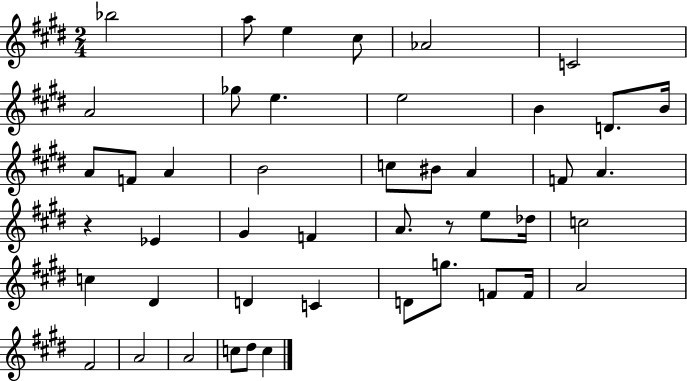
{
  \clef treble
  \numericTimeSignature
  \time 2/4
  \key e \major
  bes''2 | a''8 e''4 cis''8 | aes'2 | c'2 | \break a'2 | ges''8 e''4. | e''2 | b'4 d'8. b'16 | \break a'8 f'8 a'4 | b'2 | c''8 bis'8 a'4 | f'8 a'4. | \break r4 ees'4 | gis'4 f'4 | a'8. r8 e''8 des''16 | c''2 | \break c''4 dis'4 | d'4 c'4 | d'8 g''8. f'8 f'16 | a'2 | \break fis'2 | a'2 | a'2 | c''8 dis''8 c''4 | \break \bar "|."
}